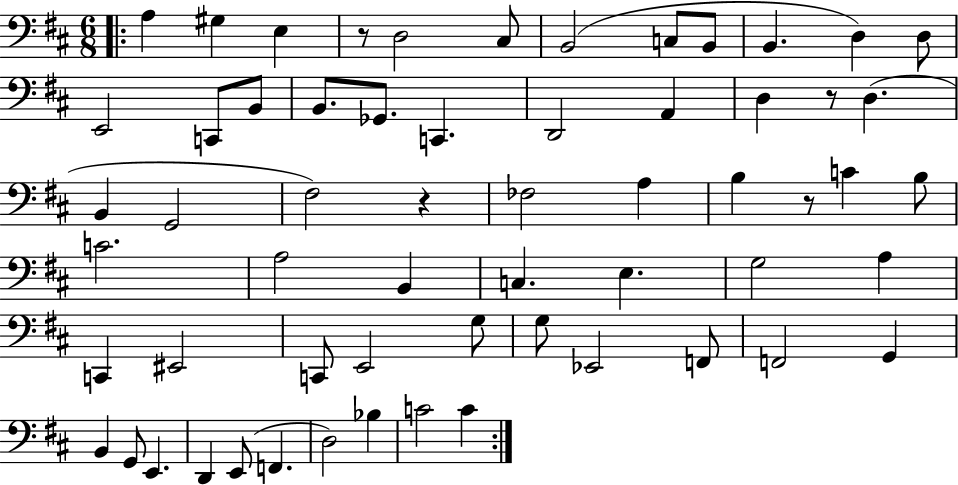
X:1
T:
M:6/8
L:1/8
K:D clef=bass
|: A,2 ^G,2 E,2 | z D,4 C, | (B,,4 =C, B,, | B,,3 D,2) D, |
E,,4 =C,, B,, | B,,3/2 _G,,3/2 =C,,3 | D,,4 A,,2 | D,2 z (D,3 |
B,,2 G,,4 | F,4) z2 | _F,4 A,2 | B,2 z =C2 B, |
=C6 | A,4 B,,2 | =C,3 E,3 | G,4 A,2 |
=C,,2 ^E,,4 | =C,, E,,4 G, | G, _E,,4 =F,, | =F,,4 G,,2 |
B,,2 G,, E,,3 | D,,2 (E,, =F,,3 | D,4) _B,2 | =C4 =C2 :|